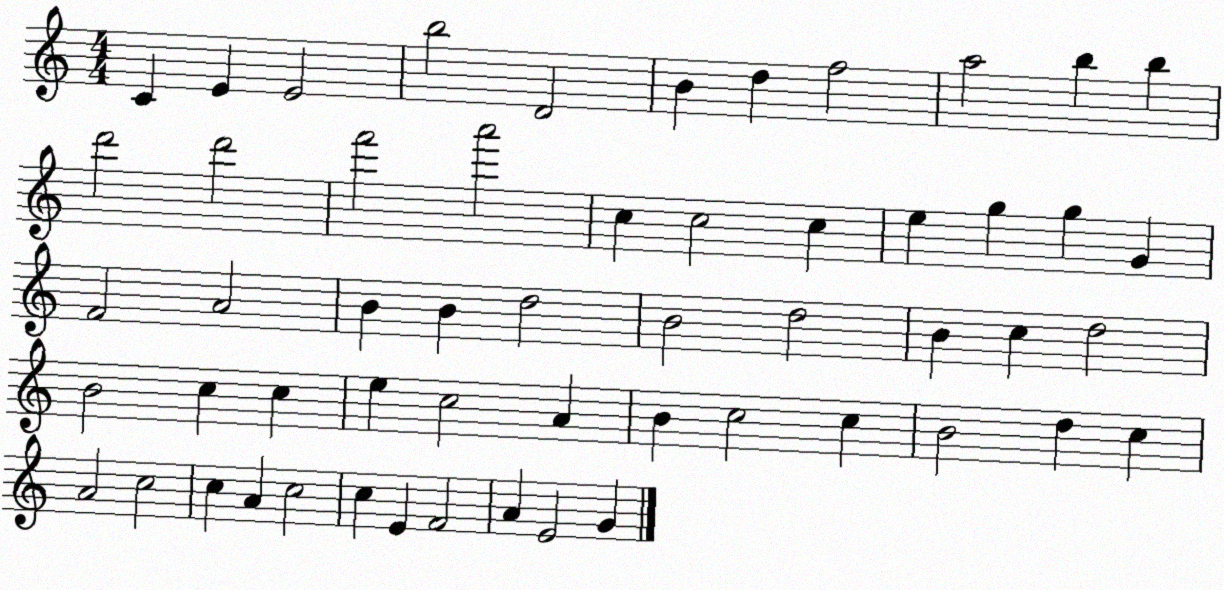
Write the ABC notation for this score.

X:1
T:
M:4/4
L:1/8
K:C
C2 E2 E4 | b4 D4 | B2 d2 f4 | a4 b2 b2 |
d'4 d'4 | f'4 a'4 | c2 c4 c2 | e2 g2 g2 G2 |
F4 A4 | B2 B2 d4 | B4 d4 | B2 c2 d4 |
B4 c2 c2 | e2 c4 A2 | B2 c4 c2 | B4 d2 c2 |
A4 c4 | c2 A2 c4 | c2 E2 F4 | A2 E4 G2 |]